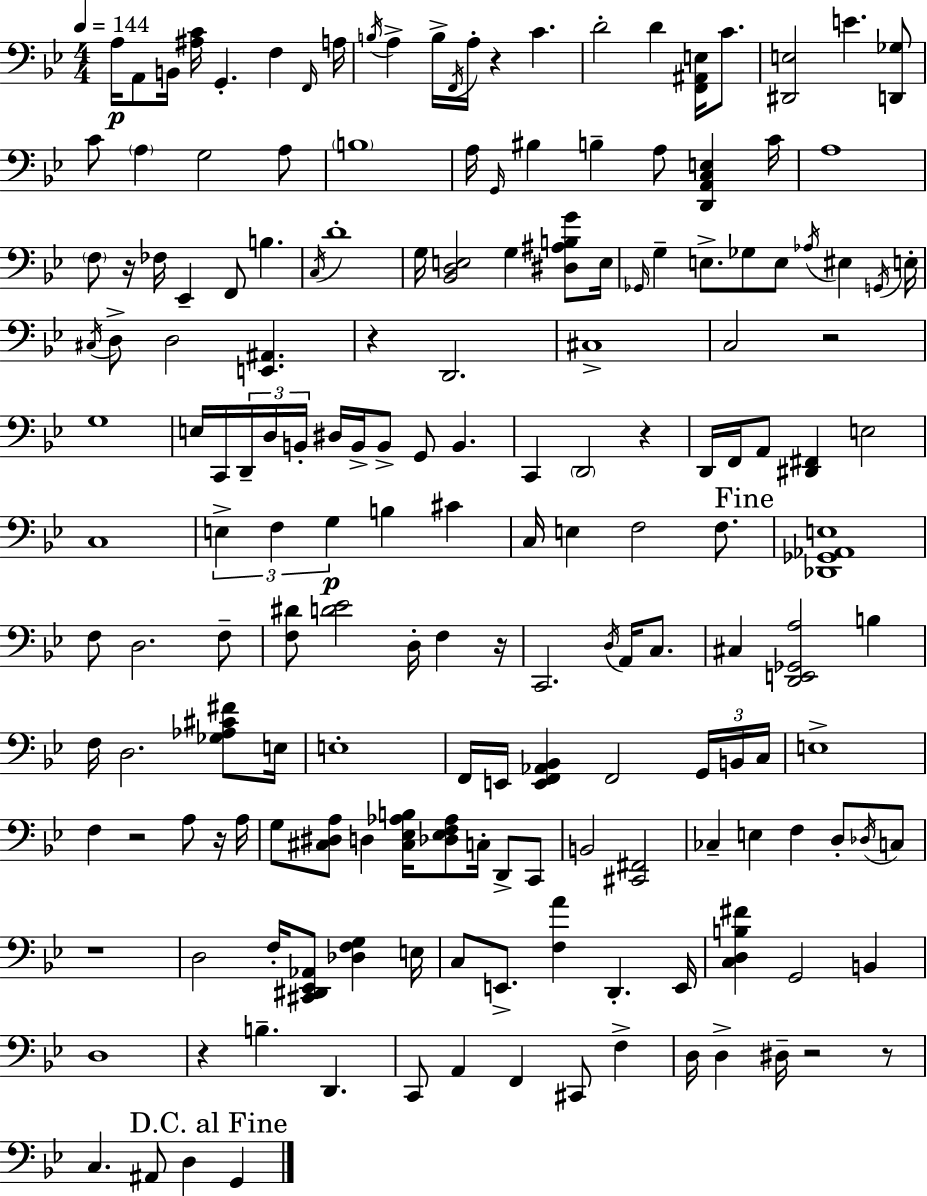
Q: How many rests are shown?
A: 12